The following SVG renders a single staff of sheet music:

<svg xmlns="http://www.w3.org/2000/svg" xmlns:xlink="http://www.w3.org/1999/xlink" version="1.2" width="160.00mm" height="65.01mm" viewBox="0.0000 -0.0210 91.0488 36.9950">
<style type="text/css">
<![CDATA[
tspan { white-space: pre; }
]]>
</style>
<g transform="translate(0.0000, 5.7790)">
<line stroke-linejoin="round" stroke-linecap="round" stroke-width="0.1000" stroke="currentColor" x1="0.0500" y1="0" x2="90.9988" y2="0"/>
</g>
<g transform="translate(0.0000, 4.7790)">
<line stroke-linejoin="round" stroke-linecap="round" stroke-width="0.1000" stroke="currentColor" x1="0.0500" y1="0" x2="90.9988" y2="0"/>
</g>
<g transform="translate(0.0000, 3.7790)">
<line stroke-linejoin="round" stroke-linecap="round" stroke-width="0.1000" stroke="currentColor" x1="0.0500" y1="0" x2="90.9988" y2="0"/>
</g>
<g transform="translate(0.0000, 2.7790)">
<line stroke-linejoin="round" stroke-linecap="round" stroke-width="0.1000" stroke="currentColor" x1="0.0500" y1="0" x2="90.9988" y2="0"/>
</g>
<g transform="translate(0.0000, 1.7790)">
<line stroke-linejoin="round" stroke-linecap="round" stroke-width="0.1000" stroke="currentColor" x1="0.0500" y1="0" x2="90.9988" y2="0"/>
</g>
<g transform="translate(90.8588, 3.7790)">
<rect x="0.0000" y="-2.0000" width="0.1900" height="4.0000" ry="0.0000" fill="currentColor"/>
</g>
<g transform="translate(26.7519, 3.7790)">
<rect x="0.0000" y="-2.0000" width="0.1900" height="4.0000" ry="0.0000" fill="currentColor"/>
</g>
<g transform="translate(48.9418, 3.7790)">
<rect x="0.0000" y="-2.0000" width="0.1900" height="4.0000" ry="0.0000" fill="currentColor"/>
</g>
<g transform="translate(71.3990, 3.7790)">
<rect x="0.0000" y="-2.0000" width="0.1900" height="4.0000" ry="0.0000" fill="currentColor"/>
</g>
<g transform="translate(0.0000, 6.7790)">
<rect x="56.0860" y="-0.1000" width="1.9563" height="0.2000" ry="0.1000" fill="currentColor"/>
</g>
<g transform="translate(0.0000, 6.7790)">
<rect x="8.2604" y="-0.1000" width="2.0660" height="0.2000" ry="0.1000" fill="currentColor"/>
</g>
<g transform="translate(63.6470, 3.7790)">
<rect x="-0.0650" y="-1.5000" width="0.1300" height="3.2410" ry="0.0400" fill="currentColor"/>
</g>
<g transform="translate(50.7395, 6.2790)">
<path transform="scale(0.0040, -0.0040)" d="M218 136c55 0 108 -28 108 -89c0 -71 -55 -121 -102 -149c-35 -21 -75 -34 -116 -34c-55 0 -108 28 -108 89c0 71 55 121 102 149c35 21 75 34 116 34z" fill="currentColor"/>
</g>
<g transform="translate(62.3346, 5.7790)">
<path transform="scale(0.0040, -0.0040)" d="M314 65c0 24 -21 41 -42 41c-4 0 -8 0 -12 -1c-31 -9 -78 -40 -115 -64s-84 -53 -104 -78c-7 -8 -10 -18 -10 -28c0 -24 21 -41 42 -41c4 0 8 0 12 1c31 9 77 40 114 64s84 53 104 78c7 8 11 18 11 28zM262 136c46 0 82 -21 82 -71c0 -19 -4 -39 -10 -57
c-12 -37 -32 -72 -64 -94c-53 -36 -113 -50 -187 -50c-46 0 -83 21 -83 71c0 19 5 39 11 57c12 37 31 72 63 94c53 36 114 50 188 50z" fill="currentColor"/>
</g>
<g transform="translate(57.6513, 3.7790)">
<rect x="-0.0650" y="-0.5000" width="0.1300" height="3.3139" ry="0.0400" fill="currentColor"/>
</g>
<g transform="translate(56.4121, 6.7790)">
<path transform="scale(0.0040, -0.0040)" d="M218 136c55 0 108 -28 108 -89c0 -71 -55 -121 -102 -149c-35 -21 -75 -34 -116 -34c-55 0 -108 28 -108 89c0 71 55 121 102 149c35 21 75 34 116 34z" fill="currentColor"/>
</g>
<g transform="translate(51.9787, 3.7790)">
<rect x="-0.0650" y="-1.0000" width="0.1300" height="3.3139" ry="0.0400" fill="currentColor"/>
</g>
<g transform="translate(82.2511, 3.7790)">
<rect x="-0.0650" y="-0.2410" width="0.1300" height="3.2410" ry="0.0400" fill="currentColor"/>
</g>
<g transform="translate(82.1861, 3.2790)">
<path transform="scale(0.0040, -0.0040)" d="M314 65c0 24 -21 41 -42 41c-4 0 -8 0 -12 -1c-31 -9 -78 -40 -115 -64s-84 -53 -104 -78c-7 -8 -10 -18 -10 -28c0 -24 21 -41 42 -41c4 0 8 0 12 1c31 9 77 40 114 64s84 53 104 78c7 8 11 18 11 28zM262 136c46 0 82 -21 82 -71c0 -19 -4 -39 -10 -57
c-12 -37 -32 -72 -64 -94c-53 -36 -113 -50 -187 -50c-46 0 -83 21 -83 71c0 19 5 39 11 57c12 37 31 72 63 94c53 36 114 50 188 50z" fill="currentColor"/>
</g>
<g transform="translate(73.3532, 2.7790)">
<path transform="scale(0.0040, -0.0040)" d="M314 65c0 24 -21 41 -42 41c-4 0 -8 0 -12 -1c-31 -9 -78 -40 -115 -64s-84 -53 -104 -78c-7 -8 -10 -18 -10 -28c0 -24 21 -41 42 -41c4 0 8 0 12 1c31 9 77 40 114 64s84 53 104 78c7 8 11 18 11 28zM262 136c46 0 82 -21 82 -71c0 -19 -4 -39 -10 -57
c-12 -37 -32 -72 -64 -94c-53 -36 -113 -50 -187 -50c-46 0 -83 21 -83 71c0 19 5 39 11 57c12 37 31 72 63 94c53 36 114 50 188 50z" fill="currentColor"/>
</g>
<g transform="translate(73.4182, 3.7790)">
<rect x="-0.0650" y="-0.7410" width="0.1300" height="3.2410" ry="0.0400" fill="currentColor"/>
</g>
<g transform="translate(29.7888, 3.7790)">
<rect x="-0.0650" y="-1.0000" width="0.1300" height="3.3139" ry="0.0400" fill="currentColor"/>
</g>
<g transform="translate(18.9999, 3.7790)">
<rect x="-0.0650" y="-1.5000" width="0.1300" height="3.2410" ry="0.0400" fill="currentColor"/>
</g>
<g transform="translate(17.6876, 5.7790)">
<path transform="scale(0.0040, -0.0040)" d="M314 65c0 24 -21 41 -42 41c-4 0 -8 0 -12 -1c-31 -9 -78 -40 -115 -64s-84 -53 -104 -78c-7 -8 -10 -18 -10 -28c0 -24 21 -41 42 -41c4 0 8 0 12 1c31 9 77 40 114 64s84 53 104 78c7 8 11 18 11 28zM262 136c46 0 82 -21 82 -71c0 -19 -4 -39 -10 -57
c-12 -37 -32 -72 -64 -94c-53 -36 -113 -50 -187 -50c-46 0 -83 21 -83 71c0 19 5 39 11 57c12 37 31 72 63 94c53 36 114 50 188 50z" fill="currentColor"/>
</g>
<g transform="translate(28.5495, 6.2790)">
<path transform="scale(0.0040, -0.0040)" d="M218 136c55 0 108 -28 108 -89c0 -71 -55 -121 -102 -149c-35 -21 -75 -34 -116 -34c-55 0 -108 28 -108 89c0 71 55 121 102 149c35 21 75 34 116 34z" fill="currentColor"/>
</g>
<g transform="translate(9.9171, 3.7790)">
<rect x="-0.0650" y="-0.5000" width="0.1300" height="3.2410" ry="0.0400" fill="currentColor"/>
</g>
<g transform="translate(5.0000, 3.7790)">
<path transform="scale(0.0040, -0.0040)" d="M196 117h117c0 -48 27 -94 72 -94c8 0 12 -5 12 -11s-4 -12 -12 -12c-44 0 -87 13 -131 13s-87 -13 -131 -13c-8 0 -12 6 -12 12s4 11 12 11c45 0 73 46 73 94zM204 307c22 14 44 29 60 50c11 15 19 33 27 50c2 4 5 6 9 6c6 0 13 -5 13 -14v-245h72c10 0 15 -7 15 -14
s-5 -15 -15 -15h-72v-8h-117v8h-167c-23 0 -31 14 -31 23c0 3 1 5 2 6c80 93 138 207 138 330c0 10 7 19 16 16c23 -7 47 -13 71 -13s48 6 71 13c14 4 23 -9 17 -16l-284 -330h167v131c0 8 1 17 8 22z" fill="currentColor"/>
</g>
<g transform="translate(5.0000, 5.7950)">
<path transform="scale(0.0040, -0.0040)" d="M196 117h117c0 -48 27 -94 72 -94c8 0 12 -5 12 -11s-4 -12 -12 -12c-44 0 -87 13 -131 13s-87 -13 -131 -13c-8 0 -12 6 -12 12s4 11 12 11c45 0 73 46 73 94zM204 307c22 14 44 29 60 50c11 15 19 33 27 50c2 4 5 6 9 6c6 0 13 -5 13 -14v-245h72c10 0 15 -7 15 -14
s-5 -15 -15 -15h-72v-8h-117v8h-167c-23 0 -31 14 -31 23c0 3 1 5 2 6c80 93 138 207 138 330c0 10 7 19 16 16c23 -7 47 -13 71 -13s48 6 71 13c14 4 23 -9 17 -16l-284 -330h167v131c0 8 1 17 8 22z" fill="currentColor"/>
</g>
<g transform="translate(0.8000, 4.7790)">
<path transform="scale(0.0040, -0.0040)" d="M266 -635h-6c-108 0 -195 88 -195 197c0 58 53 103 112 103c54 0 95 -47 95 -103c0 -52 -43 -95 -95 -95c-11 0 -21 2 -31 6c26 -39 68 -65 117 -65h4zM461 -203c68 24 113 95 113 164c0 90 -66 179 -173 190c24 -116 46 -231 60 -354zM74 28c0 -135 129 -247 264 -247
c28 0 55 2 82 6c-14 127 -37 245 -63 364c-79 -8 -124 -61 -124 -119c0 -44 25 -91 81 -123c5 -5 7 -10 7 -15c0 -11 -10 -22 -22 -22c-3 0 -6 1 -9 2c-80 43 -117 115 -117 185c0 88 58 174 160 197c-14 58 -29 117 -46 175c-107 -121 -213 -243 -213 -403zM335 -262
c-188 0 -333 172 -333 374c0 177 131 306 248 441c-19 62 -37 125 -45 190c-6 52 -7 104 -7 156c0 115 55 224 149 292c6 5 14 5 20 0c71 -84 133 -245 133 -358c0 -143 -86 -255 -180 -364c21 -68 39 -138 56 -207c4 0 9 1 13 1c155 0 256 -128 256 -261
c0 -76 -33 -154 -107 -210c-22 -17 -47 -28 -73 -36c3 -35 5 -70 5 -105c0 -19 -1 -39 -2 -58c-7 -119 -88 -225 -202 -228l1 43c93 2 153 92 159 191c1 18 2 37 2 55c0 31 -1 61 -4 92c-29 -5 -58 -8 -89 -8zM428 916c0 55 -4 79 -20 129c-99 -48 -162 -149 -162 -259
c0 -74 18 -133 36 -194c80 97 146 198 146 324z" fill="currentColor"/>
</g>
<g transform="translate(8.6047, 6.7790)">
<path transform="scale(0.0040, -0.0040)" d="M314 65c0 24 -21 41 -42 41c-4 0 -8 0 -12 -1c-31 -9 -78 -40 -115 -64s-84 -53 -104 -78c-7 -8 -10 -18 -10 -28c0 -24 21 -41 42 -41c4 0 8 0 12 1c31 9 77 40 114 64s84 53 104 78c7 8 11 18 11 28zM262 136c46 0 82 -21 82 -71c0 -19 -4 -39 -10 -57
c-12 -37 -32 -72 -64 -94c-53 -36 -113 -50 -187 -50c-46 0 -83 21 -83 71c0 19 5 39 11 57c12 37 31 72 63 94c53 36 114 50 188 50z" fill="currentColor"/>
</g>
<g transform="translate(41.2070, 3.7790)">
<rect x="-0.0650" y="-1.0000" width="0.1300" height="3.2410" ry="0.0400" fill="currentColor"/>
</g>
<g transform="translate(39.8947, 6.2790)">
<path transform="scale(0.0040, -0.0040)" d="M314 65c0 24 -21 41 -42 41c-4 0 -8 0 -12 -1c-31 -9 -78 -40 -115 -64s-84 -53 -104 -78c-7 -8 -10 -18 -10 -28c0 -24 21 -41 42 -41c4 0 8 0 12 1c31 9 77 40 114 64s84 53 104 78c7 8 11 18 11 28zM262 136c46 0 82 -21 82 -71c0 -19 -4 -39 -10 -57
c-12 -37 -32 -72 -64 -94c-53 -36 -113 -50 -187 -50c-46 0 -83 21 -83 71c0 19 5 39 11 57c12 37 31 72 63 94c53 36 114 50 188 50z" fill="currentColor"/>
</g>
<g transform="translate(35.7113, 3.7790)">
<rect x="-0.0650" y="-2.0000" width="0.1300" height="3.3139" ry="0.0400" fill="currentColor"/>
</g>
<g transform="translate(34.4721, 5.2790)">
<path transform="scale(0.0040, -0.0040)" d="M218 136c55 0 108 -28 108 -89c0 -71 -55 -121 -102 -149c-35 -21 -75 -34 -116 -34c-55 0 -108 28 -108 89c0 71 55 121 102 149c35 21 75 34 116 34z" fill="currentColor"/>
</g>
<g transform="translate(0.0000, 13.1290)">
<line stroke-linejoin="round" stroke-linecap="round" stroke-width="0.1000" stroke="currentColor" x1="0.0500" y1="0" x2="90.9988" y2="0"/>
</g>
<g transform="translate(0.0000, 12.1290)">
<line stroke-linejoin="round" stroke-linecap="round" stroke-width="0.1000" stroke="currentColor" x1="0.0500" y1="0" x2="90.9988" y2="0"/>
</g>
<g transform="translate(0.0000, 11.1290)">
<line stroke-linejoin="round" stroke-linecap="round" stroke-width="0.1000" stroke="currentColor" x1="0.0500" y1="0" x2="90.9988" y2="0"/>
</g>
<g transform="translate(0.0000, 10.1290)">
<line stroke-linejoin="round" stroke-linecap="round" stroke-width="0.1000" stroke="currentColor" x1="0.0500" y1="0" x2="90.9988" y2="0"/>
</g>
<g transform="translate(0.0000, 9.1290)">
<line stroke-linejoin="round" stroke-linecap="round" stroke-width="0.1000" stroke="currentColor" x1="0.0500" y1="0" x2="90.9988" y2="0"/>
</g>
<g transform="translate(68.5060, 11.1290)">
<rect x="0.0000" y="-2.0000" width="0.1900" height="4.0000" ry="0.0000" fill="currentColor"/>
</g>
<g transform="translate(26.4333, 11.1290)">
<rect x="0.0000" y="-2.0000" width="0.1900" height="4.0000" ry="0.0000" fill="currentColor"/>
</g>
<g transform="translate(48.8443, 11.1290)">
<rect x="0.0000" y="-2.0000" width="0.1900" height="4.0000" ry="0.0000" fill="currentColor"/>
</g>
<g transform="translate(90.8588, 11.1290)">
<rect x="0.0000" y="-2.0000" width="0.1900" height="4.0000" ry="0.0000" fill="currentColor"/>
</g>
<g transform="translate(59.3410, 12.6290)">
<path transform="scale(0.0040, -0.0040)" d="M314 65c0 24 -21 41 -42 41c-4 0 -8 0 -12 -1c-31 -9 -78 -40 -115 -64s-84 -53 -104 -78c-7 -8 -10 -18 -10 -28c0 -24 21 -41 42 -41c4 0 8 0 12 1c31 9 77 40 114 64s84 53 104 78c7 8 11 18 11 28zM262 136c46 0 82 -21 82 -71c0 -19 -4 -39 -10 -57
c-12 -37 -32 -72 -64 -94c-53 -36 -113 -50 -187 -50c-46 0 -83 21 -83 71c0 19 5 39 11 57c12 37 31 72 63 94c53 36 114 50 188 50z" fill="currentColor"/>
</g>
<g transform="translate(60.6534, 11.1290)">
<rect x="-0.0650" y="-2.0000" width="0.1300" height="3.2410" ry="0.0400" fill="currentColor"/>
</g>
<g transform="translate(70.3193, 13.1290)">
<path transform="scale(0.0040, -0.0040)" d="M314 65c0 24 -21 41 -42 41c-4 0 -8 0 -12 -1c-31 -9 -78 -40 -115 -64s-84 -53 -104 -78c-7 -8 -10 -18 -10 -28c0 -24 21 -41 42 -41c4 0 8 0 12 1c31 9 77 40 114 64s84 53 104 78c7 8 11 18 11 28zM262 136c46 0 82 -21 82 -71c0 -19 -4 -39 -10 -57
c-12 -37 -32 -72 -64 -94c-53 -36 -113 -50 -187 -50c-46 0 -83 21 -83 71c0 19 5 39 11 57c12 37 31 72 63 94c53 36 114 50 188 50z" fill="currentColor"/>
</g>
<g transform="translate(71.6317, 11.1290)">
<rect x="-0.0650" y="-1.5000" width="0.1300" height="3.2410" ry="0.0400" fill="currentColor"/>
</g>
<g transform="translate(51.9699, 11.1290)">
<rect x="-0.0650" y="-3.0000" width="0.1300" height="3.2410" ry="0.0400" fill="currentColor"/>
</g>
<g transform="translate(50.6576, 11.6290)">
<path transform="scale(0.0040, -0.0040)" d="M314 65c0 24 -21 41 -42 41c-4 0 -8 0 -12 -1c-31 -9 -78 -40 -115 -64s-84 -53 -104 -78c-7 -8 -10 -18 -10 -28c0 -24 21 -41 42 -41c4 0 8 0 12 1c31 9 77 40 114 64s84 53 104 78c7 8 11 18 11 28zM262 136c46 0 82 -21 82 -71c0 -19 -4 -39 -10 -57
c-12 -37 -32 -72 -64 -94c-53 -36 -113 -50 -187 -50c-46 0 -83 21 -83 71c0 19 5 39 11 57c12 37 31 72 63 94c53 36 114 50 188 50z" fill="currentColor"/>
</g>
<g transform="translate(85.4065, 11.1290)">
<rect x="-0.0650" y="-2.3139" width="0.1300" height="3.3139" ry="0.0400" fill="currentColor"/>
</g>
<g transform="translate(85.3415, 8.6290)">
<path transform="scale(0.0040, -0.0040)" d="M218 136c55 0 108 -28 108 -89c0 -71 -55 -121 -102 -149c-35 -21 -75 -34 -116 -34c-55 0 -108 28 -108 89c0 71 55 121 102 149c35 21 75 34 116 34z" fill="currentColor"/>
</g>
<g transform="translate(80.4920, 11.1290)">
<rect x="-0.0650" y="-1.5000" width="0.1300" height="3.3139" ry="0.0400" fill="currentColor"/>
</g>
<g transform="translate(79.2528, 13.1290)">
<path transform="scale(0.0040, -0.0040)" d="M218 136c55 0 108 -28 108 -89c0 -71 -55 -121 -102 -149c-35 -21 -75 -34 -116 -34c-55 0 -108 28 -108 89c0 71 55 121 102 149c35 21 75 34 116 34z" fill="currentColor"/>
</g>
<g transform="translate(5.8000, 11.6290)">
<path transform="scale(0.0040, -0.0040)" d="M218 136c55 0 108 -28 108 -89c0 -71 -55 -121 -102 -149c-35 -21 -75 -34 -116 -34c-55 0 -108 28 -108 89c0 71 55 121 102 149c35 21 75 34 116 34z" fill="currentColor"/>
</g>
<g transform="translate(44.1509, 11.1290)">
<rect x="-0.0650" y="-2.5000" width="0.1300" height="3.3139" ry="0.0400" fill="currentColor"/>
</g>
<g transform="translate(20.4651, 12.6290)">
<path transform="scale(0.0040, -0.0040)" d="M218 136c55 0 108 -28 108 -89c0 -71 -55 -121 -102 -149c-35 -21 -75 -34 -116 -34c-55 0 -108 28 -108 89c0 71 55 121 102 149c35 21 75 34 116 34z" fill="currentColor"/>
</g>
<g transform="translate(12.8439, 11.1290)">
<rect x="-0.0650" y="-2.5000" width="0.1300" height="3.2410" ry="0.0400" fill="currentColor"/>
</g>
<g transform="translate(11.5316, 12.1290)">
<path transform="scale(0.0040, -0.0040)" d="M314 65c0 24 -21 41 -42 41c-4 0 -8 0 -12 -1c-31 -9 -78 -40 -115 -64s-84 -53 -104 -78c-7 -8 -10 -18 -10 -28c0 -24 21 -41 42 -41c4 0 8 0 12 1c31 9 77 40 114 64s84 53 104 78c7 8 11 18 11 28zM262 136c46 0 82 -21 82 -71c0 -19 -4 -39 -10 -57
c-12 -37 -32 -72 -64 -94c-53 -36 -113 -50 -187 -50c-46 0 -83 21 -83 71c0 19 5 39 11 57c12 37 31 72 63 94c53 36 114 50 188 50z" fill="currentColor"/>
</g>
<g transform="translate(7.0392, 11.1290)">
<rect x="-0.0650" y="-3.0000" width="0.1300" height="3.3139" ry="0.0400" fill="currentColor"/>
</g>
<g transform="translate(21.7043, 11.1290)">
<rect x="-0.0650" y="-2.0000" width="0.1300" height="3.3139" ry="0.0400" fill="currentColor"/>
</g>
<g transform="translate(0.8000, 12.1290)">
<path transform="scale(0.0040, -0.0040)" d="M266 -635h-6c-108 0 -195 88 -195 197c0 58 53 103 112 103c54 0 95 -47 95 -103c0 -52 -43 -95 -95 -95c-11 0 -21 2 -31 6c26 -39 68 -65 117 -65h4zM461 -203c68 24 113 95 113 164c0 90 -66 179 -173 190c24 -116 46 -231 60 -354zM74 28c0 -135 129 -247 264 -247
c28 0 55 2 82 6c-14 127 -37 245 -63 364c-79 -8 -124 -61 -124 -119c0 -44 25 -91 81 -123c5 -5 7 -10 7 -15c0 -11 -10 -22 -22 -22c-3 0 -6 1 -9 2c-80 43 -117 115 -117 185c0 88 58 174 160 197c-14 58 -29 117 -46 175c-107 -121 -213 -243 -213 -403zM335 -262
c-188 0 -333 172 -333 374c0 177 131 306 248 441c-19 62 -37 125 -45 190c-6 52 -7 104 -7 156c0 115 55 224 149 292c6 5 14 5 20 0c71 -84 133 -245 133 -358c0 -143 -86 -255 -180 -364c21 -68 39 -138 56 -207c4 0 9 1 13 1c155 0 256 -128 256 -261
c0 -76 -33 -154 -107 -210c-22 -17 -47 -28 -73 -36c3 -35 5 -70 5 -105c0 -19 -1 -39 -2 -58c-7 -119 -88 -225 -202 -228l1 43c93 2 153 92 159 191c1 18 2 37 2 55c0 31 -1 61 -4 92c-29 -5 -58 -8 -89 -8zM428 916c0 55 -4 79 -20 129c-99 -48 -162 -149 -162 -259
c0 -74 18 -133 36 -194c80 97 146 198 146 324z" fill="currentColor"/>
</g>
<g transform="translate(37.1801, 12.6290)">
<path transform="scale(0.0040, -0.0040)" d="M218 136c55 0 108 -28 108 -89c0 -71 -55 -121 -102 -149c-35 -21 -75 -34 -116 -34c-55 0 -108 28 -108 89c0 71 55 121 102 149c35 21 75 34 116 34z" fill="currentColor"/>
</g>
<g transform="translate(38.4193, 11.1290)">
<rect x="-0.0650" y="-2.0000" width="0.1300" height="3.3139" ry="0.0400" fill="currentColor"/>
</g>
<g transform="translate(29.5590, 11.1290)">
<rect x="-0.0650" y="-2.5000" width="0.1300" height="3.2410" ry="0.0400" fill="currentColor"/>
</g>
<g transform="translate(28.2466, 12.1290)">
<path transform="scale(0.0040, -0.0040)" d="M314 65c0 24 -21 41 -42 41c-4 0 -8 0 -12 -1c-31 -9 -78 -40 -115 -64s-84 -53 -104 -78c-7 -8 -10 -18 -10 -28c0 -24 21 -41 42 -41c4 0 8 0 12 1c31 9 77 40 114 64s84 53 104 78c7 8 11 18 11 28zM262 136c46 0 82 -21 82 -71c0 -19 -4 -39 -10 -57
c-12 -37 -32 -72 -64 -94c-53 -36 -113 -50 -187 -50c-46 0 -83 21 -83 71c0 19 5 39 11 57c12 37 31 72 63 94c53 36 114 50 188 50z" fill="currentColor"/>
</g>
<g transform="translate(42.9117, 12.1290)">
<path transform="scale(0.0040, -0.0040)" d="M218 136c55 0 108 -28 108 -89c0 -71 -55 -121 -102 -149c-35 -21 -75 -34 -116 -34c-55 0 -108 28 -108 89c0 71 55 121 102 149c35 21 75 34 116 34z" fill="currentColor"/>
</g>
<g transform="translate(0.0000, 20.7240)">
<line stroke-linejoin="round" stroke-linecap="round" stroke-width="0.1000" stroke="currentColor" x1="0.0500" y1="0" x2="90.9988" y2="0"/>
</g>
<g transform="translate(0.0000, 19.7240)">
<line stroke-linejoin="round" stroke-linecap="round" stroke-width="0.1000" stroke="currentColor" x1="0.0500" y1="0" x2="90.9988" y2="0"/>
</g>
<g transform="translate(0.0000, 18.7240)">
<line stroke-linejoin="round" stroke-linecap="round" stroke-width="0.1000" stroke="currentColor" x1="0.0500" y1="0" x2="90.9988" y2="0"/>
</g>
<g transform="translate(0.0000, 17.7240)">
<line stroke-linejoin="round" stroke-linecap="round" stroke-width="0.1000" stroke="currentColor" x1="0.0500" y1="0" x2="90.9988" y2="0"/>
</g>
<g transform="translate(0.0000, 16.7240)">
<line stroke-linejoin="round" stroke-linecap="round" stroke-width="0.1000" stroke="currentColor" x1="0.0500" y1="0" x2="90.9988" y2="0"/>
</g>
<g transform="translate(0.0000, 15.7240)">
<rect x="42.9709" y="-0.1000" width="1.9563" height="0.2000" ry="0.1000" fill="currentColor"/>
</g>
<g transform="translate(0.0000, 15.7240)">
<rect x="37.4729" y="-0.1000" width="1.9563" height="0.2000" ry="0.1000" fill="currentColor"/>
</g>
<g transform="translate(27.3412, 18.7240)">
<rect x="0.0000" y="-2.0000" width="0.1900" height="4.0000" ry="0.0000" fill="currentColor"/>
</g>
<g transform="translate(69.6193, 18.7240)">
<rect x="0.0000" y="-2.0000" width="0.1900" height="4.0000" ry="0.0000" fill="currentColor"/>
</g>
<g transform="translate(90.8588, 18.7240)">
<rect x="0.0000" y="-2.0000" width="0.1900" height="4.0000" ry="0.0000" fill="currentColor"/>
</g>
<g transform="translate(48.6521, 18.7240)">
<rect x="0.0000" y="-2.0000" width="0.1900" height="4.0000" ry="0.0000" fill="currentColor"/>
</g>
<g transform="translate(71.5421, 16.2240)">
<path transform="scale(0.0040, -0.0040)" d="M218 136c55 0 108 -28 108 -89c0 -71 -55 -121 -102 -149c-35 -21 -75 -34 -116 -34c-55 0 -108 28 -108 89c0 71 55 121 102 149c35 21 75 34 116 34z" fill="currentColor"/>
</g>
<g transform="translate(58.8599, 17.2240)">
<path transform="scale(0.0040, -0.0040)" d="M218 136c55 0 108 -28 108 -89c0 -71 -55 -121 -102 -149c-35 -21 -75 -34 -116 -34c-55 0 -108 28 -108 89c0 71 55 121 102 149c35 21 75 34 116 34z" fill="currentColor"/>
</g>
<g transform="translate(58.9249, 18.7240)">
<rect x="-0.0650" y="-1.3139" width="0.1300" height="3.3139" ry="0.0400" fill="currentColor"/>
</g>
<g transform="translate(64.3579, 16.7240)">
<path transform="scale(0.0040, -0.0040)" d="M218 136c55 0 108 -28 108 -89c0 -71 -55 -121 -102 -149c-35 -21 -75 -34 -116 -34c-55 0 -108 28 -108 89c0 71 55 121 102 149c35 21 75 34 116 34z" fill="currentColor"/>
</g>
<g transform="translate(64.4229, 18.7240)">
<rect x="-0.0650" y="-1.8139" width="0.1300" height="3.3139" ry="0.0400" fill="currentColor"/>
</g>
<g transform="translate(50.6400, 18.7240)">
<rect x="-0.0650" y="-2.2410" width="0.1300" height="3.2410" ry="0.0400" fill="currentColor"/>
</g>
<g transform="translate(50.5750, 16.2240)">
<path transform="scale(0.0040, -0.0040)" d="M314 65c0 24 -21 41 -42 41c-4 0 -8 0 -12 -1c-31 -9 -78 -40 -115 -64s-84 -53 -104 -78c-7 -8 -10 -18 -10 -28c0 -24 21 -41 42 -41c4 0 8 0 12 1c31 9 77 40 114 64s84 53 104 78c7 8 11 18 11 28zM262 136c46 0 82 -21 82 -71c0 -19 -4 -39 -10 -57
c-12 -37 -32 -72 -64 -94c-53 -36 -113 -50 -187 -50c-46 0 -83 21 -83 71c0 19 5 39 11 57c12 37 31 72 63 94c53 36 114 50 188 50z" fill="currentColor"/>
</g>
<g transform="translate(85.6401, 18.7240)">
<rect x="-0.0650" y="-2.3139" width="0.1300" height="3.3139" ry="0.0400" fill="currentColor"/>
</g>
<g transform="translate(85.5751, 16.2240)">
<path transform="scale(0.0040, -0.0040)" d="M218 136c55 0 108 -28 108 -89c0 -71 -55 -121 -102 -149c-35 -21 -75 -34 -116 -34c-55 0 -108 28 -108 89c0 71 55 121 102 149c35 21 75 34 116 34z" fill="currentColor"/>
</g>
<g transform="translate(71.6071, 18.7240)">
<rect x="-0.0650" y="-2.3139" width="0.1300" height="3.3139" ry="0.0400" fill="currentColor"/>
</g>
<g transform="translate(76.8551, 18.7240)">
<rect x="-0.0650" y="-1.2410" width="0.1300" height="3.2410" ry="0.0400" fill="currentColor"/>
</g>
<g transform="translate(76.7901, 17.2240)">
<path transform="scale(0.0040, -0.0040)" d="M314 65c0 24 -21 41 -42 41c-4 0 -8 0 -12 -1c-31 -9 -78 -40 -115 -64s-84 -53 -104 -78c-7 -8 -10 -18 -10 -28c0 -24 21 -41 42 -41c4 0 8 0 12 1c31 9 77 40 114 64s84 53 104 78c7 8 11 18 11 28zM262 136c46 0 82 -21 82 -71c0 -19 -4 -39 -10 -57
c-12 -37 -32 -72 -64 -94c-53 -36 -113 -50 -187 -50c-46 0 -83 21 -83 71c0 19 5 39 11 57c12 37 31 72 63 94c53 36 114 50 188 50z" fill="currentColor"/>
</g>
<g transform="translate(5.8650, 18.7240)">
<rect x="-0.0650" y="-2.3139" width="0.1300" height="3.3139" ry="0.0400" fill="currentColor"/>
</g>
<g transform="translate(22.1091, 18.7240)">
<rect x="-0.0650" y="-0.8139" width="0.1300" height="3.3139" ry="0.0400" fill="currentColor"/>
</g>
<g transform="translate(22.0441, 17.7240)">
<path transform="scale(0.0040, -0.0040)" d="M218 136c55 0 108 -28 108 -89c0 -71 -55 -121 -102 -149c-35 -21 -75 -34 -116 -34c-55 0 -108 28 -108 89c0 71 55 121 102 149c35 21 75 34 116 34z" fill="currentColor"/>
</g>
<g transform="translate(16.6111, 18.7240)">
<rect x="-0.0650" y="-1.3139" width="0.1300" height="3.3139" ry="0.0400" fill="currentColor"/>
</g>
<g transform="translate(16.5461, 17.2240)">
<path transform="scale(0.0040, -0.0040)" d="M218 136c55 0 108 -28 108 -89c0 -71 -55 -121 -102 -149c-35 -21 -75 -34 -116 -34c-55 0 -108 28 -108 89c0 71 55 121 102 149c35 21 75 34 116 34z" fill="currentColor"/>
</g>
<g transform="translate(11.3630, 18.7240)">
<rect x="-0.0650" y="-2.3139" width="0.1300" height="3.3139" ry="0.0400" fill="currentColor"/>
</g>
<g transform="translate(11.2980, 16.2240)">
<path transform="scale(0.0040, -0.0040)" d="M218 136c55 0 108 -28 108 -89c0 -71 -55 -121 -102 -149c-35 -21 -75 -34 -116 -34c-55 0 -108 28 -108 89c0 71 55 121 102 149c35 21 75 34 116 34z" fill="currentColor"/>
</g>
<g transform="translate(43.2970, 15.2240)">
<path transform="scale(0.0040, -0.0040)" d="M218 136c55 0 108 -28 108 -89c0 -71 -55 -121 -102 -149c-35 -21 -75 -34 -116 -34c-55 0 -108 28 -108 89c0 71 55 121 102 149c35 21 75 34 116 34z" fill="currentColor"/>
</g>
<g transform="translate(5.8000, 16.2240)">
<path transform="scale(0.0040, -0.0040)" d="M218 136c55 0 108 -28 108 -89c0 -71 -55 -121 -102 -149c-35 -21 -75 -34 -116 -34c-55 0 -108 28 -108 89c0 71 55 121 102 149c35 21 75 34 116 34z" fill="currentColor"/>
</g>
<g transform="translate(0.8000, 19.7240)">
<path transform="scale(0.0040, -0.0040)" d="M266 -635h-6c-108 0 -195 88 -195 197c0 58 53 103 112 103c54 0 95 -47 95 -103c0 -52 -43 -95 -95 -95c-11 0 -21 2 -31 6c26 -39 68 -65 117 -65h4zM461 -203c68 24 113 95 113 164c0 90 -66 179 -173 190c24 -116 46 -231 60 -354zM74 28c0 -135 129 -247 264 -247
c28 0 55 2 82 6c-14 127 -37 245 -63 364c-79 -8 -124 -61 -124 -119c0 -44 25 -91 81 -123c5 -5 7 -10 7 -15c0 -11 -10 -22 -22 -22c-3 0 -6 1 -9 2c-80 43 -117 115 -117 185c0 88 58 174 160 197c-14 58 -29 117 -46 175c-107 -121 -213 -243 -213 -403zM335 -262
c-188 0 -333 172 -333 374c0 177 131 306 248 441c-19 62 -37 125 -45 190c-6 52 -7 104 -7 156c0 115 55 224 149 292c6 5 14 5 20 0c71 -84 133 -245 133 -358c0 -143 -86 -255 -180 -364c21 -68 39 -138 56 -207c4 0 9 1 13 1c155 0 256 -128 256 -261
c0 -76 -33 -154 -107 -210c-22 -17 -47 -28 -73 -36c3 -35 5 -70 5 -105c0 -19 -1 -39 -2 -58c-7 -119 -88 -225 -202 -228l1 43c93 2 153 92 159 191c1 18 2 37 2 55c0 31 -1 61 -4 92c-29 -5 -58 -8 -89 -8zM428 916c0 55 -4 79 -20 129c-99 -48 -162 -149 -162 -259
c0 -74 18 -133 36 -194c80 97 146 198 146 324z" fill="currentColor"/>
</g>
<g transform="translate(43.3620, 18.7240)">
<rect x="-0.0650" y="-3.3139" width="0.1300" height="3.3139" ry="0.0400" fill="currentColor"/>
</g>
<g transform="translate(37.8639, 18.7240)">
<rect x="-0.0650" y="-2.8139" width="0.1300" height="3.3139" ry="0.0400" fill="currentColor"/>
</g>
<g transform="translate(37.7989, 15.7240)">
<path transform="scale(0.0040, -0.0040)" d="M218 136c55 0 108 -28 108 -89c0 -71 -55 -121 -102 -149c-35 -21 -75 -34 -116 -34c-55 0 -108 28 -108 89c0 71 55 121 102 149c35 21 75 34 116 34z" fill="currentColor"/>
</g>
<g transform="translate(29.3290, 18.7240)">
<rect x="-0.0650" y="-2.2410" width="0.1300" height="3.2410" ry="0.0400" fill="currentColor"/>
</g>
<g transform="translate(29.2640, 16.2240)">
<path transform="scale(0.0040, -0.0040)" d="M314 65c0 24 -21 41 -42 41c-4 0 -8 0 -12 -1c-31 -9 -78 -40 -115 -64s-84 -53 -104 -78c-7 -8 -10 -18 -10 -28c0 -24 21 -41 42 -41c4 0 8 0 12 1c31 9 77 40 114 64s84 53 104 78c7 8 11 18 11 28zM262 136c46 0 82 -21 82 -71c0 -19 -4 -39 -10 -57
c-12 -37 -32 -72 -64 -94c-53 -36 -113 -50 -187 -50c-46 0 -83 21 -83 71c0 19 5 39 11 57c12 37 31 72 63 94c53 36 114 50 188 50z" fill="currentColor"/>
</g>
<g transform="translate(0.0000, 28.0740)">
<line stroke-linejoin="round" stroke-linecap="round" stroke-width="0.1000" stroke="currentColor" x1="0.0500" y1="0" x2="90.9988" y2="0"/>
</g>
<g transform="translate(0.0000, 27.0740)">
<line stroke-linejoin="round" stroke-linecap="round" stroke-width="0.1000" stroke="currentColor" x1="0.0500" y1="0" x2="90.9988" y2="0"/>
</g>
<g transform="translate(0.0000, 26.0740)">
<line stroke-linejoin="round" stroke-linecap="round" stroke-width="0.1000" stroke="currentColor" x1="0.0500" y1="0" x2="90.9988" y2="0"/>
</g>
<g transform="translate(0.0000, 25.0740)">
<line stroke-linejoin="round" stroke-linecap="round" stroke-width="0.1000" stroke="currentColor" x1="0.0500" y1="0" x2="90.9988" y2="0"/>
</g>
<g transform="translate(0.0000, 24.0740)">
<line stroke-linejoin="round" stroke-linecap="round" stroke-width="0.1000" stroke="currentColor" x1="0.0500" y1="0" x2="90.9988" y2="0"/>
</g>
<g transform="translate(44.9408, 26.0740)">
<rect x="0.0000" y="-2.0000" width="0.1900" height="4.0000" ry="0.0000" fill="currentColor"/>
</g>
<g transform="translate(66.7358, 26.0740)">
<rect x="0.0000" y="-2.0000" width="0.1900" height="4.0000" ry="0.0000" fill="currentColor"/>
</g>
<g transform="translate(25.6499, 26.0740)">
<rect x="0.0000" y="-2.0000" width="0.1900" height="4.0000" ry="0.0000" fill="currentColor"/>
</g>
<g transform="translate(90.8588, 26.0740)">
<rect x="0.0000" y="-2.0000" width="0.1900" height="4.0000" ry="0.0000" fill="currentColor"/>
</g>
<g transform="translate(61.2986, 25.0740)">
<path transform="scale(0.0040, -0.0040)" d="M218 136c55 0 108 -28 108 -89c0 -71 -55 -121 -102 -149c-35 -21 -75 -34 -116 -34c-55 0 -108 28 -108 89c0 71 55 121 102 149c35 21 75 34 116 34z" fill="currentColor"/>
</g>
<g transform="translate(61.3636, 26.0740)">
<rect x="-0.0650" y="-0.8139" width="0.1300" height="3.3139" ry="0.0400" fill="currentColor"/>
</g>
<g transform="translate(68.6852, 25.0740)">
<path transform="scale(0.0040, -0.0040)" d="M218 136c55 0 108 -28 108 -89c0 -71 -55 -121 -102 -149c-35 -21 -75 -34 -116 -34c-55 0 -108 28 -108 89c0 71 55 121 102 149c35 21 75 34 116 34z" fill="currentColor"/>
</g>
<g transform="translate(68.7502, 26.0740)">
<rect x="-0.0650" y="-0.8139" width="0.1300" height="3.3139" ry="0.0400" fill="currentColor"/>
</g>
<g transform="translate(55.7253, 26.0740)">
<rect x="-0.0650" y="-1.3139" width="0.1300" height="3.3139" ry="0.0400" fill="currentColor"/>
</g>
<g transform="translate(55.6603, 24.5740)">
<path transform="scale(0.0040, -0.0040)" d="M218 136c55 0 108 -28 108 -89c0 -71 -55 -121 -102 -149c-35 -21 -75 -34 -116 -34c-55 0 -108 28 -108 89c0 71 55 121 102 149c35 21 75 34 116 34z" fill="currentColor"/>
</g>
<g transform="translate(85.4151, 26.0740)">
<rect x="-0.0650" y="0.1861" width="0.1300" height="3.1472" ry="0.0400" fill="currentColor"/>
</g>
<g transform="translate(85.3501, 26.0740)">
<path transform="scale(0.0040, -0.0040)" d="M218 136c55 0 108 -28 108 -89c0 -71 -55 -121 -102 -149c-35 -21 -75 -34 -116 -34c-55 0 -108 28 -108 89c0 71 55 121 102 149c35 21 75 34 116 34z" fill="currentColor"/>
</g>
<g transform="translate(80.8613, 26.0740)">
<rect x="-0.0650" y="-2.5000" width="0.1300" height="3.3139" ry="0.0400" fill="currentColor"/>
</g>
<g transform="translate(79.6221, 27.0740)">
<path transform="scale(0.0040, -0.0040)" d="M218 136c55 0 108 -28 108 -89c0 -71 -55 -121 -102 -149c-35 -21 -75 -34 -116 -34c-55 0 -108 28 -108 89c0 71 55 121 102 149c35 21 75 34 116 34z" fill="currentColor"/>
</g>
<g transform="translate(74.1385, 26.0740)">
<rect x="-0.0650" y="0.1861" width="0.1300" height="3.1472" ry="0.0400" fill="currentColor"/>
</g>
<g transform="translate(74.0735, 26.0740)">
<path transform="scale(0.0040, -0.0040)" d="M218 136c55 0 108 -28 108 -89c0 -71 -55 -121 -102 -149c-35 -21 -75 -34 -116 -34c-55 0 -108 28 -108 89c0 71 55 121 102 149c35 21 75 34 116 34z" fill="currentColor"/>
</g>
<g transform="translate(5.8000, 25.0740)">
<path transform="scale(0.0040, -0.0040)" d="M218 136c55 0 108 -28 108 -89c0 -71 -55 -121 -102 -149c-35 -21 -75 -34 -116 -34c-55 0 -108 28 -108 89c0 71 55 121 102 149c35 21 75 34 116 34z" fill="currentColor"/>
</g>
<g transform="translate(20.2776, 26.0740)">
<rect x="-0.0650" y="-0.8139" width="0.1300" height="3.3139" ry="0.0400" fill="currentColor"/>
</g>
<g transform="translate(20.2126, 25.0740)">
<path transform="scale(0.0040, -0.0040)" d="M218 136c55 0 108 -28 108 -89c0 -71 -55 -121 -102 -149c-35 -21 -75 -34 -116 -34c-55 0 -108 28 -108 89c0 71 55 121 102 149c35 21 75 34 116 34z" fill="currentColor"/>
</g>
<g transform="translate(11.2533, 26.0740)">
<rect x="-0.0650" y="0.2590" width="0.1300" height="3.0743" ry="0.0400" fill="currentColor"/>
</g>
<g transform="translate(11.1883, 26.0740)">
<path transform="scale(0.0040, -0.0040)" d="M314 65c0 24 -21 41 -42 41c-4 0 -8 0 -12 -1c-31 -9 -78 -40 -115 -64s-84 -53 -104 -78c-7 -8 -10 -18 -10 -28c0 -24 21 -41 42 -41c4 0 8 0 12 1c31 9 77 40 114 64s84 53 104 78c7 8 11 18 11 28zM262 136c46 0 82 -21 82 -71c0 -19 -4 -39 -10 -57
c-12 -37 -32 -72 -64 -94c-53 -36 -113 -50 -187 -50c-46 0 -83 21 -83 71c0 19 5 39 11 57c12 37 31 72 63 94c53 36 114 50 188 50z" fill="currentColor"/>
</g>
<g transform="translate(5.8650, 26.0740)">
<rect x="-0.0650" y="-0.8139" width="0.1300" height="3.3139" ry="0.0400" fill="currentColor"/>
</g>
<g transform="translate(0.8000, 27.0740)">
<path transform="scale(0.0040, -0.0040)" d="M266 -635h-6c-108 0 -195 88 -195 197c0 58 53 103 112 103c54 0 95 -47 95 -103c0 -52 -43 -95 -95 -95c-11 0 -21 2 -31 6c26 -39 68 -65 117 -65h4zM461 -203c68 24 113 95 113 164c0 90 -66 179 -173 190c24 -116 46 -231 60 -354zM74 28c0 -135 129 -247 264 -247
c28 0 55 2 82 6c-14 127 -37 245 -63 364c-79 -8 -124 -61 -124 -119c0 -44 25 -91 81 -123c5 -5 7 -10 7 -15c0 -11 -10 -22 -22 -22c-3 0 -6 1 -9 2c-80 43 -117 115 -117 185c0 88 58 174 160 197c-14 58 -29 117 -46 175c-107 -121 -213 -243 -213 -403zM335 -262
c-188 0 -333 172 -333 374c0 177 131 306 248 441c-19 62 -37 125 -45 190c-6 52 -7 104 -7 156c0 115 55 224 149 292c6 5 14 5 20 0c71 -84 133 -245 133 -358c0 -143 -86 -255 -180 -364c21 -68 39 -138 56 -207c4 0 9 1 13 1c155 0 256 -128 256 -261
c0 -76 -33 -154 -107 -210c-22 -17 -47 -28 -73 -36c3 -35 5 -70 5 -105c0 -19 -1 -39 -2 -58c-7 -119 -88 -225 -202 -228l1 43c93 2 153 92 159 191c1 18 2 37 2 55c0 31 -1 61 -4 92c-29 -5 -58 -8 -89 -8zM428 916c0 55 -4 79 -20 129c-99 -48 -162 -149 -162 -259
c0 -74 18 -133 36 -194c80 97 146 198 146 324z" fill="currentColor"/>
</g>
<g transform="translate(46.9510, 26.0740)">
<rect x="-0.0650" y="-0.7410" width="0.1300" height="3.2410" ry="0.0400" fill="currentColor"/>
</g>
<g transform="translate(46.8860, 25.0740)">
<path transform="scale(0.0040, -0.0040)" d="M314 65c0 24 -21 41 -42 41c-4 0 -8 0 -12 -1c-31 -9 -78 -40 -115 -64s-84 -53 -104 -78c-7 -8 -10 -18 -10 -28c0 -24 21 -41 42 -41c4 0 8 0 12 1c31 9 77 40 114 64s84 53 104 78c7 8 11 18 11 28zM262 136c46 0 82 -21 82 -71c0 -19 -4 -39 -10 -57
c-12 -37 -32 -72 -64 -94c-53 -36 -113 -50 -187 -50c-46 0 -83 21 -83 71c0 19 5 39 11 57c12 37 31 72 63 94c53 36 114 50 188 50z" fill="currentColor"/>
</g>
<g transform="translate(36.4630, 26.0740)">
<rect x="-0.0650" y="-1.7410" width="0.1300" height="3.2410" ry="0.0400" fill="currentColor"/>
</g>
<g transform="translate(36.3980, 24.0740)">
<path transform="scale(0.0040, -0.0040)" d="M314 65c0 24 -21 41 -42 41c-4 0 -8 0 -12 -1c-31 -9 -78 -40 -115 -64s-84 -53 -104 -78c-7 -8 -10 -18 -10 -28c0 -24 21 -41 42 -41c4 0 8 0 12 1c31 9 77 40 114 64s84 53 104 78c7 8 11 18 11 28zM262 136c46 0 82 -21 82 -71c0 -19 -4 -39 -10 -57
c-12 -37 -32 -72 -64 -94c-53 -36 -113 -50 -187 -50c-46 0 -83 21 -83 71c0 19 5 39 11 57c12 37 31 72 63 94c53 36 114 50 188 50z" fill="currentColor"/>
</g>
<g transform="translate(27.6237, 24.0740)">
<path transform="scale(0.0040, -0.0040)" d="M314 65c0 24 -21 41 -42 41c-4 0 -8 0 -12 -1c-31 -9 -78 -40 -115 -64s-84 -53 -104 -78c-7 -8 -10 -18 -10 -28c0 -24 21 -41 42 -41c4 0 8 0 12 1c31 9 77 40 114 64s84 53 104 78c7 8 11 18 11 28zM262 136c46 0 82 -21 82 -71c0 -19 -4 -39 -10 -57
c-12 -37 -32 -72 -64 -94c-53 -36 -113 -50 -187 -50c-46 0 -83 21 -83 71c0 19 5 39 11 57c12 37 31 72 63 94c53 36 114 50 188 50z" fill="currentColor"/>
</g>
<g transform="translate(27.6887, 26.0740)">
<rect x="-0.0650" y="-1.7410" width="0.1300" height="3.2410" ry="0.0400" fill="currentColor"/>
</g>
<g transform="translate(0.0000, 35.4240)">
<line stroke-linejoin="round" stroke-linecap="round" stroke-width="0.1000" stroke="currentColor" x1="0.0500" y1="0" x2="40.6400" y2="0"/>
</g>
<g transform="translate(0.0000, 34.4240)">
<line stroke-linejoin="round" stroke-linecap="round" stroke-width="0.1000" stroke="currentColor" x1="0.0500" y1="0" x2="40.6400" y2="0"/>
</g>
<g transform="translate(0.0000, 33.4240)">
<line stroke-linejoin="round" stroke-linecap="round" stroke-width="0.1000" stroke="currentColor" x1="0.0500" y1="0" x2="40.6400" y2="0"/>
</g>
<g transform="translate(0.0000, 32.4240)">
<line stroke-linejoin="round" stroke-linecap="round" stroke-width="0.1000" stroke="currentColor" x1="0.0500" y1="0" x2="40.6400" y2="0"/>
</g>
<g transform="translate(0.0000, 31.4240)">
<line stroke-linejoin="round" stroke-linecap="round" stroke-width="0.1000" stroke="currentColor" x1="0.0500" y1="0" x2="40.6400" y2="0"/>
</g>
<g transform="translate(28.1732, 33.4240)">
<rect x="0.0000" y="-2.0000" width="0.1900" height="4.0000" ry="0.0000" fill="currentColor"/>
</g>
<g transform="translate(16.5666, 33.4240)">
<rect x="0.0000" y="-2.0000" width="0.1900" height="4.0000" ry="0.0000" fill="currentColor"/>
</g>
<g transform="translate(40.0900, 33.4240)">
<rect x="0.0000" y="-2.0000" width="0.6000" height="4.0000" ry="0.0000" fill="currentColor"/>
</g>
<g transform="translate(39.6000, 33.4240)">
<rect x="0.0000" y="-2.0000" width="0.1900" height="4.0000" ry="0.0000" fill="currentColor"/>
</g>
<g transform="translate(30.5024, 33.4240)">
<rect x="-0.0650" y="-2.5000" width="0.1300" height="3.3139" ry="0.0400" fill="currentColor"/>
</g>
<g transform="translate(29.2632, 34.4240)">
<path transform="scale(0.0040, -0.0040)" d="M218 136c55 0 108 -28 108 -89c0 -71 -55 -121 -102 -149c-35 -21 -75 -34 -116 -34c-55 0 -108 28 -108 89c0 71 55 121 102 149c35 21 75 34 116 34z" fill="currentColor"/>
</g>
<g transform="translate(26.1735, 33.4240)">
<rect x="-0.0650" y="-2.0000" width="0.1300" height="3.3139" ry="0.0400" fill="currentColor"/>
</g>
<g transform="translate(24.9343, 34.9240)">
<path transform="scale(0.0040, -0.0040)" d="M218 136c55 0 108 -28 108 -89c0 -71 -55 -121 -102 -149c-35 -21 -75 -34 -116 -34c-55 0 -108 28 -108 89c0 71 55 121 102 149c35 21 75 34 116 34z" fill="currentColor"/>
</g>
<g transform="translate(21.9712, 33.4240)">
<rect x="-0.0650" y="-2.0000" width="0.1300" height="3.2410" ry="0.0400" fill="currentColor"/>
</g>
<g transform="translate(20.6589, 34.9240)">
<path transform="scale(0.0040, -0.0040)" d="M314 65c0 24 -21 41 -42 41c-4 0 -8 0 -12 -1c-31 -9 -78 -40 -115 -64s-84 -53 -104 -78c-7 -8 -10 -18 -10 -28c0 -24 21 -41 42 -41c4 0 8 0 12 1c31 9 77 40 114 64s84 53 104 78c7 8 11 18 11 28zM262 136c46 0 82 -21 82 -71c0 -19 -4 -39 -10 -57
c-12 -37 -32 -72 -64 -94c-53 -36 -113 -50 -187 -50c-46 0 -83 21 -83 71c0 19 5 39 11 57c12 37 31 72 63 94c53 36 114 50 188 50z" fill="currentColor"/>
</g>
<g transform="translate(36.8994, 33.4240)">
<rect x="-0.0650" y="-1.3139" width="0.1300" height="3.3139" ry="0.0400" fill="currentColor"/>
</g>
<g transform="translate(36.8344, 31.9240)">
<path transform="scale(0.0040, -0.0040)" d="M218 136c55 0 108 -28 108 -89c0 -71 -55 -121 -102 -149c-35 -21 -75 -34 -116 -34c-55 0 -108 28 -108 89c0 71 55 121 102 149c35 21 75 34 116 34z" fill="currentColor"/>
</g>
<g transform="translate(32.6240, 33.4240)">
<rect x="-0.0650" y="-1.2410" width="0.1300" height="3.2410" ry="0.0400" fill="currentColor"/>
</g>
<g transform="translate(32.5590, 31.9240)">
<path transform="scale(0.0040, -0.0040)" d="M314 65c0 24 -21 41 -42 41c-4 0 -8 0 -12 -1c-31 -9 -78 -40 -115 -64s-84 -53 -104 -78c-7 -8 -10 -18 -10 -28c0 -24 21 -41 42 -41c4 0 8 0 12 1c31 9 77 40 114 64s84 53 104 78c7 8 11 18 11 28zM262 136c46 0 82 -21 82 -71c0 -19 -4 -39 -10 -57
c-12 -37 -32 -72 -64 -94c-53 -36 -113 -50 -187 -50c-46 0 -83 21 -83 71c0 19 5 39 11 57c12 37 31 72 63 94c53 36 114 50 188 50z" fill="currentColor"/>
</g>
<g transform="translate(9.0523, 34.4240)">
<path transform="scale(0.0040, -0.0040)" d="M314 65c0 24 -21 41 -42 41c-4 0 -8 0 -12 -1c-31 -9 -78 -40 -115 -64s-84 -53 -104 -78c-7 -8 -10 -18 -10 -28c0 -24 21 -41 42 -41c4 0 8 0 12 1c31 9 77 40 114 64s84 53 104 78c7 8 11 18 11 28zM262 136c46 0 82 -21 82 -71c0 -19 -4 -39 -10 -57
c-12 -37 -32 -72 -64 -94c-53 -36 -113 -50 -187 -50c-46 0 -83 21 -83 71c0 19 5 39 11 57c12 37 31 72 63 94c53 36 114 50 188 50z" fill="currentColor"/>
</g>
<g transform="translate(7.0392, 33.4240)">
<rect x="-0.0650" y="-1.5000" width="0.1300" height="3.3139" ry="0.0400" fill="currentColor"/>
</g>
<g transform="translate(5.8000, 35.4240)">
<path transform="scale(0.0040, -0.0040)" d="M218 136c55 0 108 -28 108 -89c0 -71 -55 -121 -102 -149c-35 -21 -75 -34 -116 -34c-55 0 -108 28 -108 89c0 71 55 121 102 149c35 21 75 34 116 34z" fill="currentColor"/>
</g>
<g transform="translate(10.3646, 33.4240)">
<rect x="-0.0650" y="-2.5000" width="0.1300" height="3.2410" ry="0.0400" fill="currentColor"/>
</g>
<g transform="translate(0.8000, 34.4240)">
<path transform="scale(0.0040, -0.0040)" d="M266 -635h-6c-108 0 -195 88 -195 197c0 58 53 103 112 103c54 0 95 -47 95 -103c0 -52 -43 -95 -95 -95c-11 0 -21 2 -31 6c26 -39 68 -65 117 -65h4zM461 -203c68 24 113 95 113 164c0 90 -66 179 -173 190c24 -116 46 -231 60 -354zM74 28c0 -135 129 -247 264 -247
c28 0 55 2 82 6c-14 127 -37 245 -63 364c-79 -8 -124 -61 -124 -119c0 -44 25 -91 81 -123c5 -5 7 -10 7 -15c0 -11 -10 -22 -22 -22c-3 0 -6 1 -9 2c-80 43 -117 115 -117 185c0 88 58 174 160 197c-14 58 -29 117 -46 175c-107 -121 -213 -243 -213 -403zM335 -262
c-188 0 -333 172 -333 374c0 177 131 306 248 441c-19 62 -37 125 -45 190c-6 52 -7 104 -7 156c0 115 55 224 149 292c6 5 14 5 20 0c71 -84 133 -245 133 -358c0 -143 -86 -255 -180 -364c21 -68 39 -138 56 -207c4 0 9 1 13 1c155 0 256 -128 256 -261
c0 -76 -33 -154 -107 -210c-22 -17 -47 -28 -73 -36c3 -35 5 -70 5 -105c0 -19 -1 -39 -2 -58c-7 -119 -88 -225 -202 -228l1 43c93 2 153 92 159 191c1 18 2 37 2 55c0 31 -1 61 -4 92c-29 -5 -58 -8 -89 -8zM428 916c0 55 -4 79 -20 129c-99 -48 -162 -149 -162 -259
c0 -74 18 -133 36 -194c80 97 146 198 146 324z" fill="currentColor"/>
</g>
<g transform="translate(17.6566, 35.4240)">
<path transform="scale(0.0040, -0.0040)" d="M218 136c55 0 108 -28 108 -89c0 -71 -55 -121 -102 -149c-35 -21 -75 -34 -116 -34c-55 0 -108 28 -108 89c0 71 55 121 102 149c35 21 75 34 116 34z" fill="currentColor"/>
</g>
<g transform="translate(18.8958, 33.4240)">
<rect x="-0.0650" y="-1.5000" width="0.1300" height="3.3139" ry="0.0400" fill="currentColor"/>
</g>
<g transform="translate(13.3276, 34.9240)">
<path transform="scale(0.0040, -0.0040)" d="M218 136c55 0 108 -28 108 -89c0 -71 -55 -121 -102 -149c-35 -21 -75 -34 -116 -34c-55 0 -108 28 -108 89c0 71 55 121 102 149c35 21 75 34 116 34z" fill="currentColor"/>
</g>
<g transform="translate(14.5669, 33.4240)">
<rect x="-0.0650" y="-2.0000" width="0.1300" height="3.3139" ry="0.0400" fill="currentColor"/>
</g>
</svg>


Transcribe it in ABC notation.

X:1
T:
M:4/4
L:1/8
K:C
C4 E4 | D2 F2 D4 | D2 C2 E4 | d4 c4 |
A2 G4 F2 | G4 F2 G2 | A4 F4 | E4 E2 g2 |
g2 g2 e2 d2 | g4 a2 b2 | g4 e2 f2 | g2 e4 g2 |
d2 B4 d2 | f4 f4 | d4 e2 d2 | d2 B2 G2 B2 |
E2 G4 F2 | E2 F4 F2 | G2 e4 e2 |]